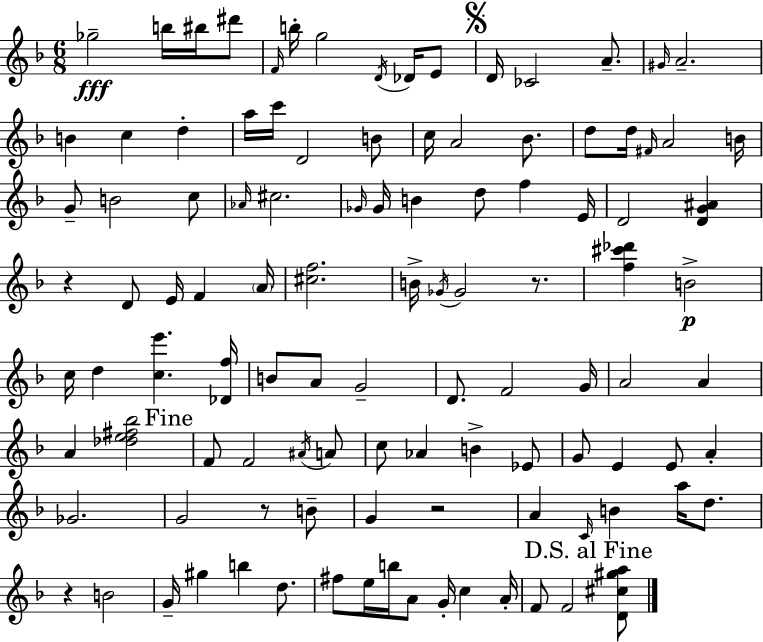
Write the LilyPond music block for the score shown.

{
  \clef treble
  \numericTimeSignature
  \time 6/8
  \key f \major
  ges''2--\fff b''16 bis''16 dis'''8 | \grace { f'16 } b''16-. g''2 \acciaccatura { d'16 } des'16 e'8 | \mark \markup { \musicglyph "scripts.segno" } d'16 ces'2 a'8.-- | \grace { gis'16 } a'2.-- | \break b'4 c''4 d''4-. | a''16 c'''16 d'2 b'8 | c''16 a'2 bes'8. | d''8 d''16 \grace { fis'16 } a'2 b'16 | \break g'8-- b'2 c''8 | \grace { aes'16 } cis''2. | \grace { ges'16 } ges'16 b'4 d''8 f''4 e'16 | d'2 <d' g' ais'>4 | \break r4 d'8 e'16 f'4 \parenthesize a'16 | <cis'' f''>2. | b'16-> \acciaccatura { ges'16 } ges'2 r8. | <f'' cis''' des'''>4 b'2->\p | \break c''16 d''4 <c'' e'''>4. <des' f''>16 | b'8 a'8 g'2-- | d'8. f'2 g'16 | a'2 a'4 | \break a'4 <des'' e'' fis'' bes''>2 | \once \override Score.RehearsalMark.break-visibility = #begin-of-line-invisible \once \override Score.RehearsalMark.self-alignment-X = #RIGHT \mark "Fine" f'8 f'2 \acciaccatura { ais'16 } a'8 | c''8 aes'4 b'4-> ees'8 | g'8 e'4 e'8 a'4-. | \break ges'2. | g'2 r8 b'8-- | g'4 r2 | a'4 \grace { c'16 } b'4 a''16 d''8. | \break r4 b'2 | g'16-- gis''4 b''4 d''8. | fis''8 e''16 b''16 a'8 g'16-. c''4 a'16-. | f'8 f'2 <d' cis'' gis'' a''>8 | \break \once \override Score.RehearsalMark.break-visibility = #begin-of-line-invisible \once \override Score.RehearsalMark.self-alignment-X = #RIGHT \mark "D.S. al Fine" \bar "|."
}